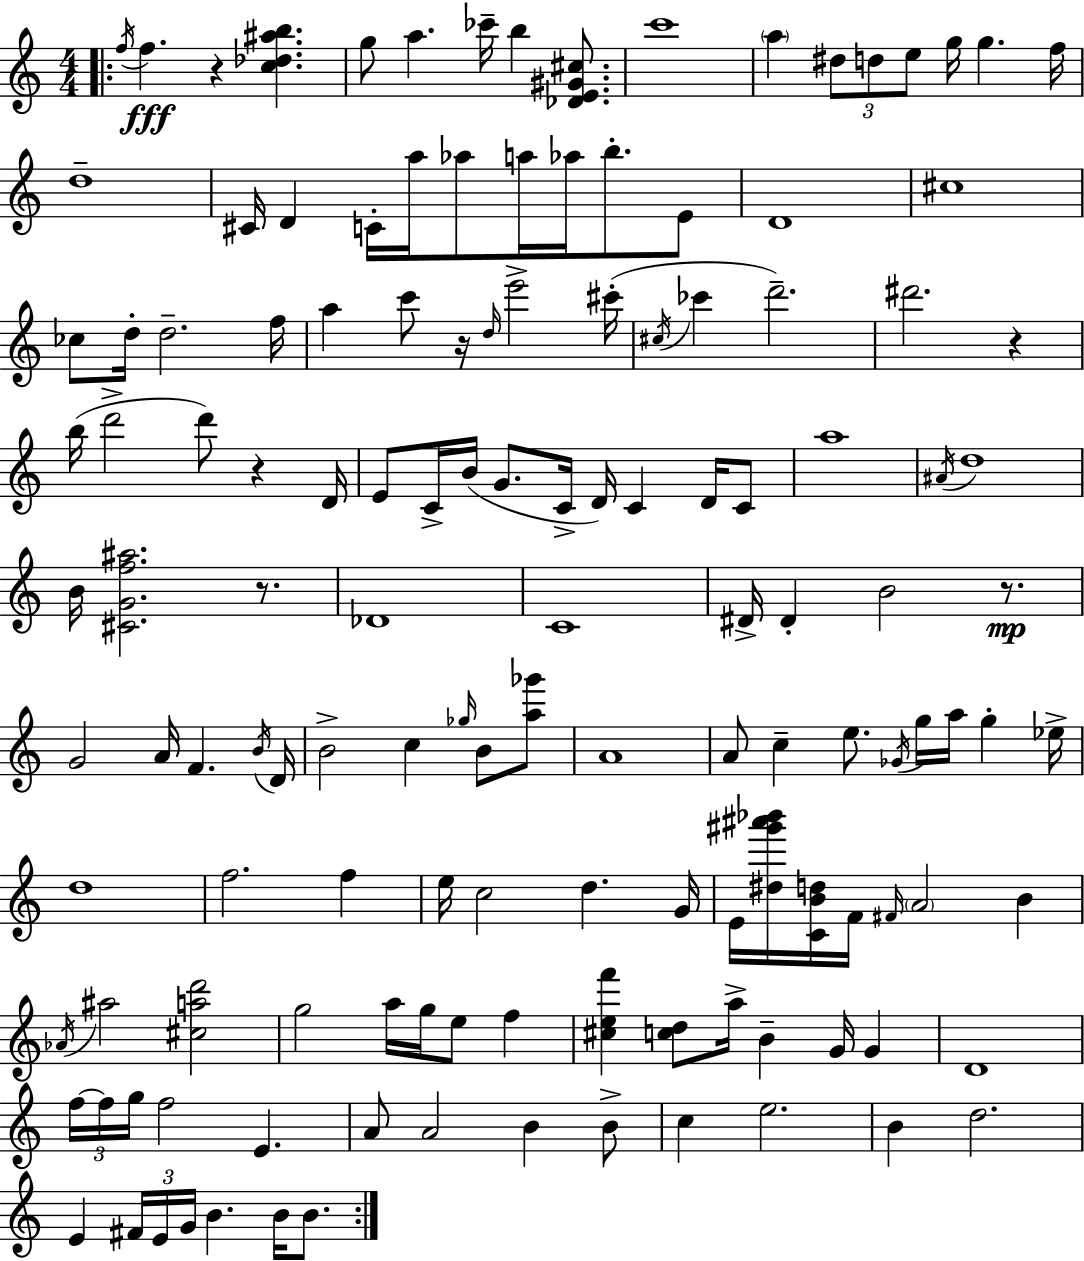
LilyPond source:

{
  \clef treble
  \numericTimeSignature
  \time 4/4
  \key c \major
  \repeat volta 2 { \bar ".|:" \acciaccatura { f''16 }\fff f''4. r4 <c'' des'' ais'' b''>4. | g''8 a''4. ces'''16-- b''4 <des' e' gis' cis''>8. | c'''1 | \parenthesize a''4 \tuplet 3/2 { dis''8 d''8 e''8 } g''16 g''4. f''16 | \break d''1-- | cis'16 d'4 c'16-. a''16 aes''8 a''16 aes''16 b''8.-. e'8 | d'1 | cis''1 | \break ces''8 d''16-. d''2.-- f''16 | a''4 c'''8 r16 \grace { d''16 } e'''2-> cis'''16-.( | \acciaccatura { cis''16 } ces'''4 d'''2.--) | dis'''2. r4 | \break b''16( d'''2-> d'''8) r4 d'16 | e'8 c'16-> b'16( g'8. c'16-> d'16) c'4 d'16 c'8 | a''1 | \acciaccatura { ais'16 } d''1 | \break b'16 <cis' g' f'' ais''>2. r8. | des'1 | c'1 | dis'16-> dis'4-. b'2 r8.\mp | \break g'2 a'16 f'4. \acciaccatura { b'16 } d'16 | b'2-> c''4 \grace { ges''16 } b'8 <a'' ges'''>8 | a'1 | a'8 c''4-- e''8. \acciaccatura { ges'16 } g''16 a''16 g''4-. ees''16-> | \break d''1 | f''2. f''4 | e''16 c''2 d''4. g'16 | e'16 <dis'' gis''' ais''' bes'''>16 <c' b' d''>16 f'16 \grace { fis'16 } \parenthesize a'2 b'4 | \break \acciaccatura { aes'16 } ais''2 <cis'' a'' d'''>2 | g''2 a''16 g''16 e''8 f''4 | <cis'' e'' f'''>4 <c'' d''>8 a''16-> b'4-- g'16 g'4 | d'1 | \break \tuplet 3/2 { f''16~ f''16 g''16 } f''2 e'4. | a'8 a'2 b'4 b'8-> | c''4 e''2. | b'4 d''2. | \break e'4 \tuplet 3/2 { fis'16 e'16 g'16 } b'4. b'16 b'8. | }
}